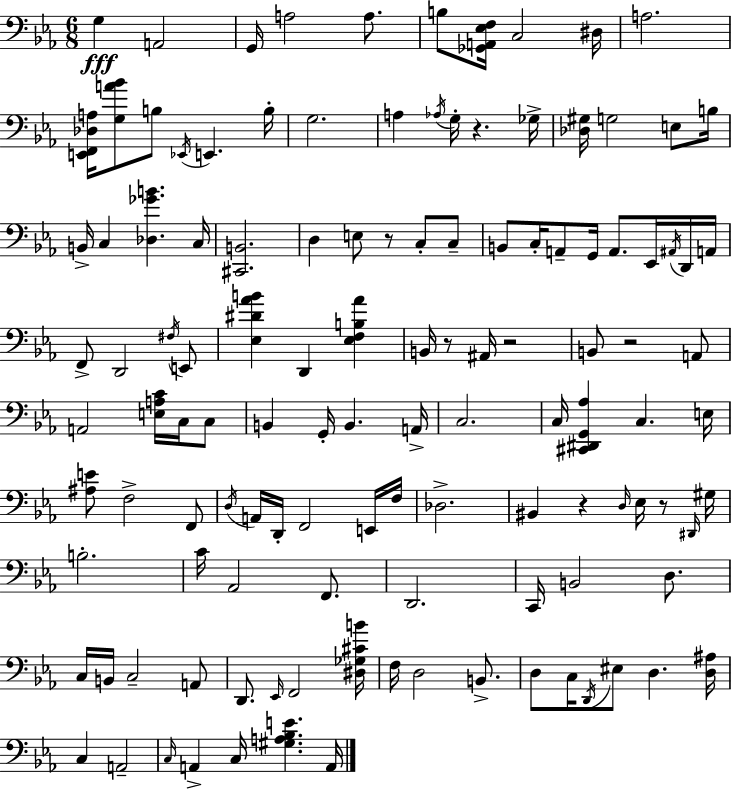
G3/q A2/h G2/s A3/h A3/e. B3/e [Gb2,A2,Eb3,F3]/s C3/h D#3/s A3/h. [E2,F2,Db3,A3]/s [G3,A4,Bb4]/e B3/e {Eb2/s} E2/q. B3/s G3/h. A3/q {Ab3/s} G3/s R/q. Gb3/s [Db3,G#3]/s G3/h E3/e B3/s B2/s C3/q [Db3,Gb4,B4]/q. C3/s [C#2,B2]/h. D3/q E3/e R/e C3/e C3/e B2/e C3/s A2/e G2/s A2/e. Eb2/s {A#2/s} D2/s A2/s F2/e D2/h {F#3/s} E2/e [Eb3,D#4,Ab4,B4]/q D2/q [Eb3,F3,B3,Ab4]/q B2/s R/e A#2/s R/h B2/e R/h A2/e A2/h [E3,A3,C4]/s C3/s C3/e B2/q G2/s B2/q. A2/s C3/h. C3/s [C#2,D#2,G2,Ab3]/q C3/q. E3/s [A#3,E4]/e F3/h F2/e {D3/s} A2/s D2/s F2/h E2/s F3/s Db3/h. B#2/q R/q {D3/s} Eb3/s R/e {D#2/s} G#3/s B3/h. C4/s Ab2/h F2/e. D2/h. C2/s B2/h D3/e. C3/s B2/s C3/h A2/e D2/e. {Eb2/s} F2/h [D#3,Gb3,C#4,B4]/s F3/s D3/h B2/e. D3/e C3/s {D2/s} E#3/e D3/q. [D3,A#3]/s C3/q A2/h {C3/s} A2/q C3/s [G#3,A3,Bb3,E4]/q. A2/s